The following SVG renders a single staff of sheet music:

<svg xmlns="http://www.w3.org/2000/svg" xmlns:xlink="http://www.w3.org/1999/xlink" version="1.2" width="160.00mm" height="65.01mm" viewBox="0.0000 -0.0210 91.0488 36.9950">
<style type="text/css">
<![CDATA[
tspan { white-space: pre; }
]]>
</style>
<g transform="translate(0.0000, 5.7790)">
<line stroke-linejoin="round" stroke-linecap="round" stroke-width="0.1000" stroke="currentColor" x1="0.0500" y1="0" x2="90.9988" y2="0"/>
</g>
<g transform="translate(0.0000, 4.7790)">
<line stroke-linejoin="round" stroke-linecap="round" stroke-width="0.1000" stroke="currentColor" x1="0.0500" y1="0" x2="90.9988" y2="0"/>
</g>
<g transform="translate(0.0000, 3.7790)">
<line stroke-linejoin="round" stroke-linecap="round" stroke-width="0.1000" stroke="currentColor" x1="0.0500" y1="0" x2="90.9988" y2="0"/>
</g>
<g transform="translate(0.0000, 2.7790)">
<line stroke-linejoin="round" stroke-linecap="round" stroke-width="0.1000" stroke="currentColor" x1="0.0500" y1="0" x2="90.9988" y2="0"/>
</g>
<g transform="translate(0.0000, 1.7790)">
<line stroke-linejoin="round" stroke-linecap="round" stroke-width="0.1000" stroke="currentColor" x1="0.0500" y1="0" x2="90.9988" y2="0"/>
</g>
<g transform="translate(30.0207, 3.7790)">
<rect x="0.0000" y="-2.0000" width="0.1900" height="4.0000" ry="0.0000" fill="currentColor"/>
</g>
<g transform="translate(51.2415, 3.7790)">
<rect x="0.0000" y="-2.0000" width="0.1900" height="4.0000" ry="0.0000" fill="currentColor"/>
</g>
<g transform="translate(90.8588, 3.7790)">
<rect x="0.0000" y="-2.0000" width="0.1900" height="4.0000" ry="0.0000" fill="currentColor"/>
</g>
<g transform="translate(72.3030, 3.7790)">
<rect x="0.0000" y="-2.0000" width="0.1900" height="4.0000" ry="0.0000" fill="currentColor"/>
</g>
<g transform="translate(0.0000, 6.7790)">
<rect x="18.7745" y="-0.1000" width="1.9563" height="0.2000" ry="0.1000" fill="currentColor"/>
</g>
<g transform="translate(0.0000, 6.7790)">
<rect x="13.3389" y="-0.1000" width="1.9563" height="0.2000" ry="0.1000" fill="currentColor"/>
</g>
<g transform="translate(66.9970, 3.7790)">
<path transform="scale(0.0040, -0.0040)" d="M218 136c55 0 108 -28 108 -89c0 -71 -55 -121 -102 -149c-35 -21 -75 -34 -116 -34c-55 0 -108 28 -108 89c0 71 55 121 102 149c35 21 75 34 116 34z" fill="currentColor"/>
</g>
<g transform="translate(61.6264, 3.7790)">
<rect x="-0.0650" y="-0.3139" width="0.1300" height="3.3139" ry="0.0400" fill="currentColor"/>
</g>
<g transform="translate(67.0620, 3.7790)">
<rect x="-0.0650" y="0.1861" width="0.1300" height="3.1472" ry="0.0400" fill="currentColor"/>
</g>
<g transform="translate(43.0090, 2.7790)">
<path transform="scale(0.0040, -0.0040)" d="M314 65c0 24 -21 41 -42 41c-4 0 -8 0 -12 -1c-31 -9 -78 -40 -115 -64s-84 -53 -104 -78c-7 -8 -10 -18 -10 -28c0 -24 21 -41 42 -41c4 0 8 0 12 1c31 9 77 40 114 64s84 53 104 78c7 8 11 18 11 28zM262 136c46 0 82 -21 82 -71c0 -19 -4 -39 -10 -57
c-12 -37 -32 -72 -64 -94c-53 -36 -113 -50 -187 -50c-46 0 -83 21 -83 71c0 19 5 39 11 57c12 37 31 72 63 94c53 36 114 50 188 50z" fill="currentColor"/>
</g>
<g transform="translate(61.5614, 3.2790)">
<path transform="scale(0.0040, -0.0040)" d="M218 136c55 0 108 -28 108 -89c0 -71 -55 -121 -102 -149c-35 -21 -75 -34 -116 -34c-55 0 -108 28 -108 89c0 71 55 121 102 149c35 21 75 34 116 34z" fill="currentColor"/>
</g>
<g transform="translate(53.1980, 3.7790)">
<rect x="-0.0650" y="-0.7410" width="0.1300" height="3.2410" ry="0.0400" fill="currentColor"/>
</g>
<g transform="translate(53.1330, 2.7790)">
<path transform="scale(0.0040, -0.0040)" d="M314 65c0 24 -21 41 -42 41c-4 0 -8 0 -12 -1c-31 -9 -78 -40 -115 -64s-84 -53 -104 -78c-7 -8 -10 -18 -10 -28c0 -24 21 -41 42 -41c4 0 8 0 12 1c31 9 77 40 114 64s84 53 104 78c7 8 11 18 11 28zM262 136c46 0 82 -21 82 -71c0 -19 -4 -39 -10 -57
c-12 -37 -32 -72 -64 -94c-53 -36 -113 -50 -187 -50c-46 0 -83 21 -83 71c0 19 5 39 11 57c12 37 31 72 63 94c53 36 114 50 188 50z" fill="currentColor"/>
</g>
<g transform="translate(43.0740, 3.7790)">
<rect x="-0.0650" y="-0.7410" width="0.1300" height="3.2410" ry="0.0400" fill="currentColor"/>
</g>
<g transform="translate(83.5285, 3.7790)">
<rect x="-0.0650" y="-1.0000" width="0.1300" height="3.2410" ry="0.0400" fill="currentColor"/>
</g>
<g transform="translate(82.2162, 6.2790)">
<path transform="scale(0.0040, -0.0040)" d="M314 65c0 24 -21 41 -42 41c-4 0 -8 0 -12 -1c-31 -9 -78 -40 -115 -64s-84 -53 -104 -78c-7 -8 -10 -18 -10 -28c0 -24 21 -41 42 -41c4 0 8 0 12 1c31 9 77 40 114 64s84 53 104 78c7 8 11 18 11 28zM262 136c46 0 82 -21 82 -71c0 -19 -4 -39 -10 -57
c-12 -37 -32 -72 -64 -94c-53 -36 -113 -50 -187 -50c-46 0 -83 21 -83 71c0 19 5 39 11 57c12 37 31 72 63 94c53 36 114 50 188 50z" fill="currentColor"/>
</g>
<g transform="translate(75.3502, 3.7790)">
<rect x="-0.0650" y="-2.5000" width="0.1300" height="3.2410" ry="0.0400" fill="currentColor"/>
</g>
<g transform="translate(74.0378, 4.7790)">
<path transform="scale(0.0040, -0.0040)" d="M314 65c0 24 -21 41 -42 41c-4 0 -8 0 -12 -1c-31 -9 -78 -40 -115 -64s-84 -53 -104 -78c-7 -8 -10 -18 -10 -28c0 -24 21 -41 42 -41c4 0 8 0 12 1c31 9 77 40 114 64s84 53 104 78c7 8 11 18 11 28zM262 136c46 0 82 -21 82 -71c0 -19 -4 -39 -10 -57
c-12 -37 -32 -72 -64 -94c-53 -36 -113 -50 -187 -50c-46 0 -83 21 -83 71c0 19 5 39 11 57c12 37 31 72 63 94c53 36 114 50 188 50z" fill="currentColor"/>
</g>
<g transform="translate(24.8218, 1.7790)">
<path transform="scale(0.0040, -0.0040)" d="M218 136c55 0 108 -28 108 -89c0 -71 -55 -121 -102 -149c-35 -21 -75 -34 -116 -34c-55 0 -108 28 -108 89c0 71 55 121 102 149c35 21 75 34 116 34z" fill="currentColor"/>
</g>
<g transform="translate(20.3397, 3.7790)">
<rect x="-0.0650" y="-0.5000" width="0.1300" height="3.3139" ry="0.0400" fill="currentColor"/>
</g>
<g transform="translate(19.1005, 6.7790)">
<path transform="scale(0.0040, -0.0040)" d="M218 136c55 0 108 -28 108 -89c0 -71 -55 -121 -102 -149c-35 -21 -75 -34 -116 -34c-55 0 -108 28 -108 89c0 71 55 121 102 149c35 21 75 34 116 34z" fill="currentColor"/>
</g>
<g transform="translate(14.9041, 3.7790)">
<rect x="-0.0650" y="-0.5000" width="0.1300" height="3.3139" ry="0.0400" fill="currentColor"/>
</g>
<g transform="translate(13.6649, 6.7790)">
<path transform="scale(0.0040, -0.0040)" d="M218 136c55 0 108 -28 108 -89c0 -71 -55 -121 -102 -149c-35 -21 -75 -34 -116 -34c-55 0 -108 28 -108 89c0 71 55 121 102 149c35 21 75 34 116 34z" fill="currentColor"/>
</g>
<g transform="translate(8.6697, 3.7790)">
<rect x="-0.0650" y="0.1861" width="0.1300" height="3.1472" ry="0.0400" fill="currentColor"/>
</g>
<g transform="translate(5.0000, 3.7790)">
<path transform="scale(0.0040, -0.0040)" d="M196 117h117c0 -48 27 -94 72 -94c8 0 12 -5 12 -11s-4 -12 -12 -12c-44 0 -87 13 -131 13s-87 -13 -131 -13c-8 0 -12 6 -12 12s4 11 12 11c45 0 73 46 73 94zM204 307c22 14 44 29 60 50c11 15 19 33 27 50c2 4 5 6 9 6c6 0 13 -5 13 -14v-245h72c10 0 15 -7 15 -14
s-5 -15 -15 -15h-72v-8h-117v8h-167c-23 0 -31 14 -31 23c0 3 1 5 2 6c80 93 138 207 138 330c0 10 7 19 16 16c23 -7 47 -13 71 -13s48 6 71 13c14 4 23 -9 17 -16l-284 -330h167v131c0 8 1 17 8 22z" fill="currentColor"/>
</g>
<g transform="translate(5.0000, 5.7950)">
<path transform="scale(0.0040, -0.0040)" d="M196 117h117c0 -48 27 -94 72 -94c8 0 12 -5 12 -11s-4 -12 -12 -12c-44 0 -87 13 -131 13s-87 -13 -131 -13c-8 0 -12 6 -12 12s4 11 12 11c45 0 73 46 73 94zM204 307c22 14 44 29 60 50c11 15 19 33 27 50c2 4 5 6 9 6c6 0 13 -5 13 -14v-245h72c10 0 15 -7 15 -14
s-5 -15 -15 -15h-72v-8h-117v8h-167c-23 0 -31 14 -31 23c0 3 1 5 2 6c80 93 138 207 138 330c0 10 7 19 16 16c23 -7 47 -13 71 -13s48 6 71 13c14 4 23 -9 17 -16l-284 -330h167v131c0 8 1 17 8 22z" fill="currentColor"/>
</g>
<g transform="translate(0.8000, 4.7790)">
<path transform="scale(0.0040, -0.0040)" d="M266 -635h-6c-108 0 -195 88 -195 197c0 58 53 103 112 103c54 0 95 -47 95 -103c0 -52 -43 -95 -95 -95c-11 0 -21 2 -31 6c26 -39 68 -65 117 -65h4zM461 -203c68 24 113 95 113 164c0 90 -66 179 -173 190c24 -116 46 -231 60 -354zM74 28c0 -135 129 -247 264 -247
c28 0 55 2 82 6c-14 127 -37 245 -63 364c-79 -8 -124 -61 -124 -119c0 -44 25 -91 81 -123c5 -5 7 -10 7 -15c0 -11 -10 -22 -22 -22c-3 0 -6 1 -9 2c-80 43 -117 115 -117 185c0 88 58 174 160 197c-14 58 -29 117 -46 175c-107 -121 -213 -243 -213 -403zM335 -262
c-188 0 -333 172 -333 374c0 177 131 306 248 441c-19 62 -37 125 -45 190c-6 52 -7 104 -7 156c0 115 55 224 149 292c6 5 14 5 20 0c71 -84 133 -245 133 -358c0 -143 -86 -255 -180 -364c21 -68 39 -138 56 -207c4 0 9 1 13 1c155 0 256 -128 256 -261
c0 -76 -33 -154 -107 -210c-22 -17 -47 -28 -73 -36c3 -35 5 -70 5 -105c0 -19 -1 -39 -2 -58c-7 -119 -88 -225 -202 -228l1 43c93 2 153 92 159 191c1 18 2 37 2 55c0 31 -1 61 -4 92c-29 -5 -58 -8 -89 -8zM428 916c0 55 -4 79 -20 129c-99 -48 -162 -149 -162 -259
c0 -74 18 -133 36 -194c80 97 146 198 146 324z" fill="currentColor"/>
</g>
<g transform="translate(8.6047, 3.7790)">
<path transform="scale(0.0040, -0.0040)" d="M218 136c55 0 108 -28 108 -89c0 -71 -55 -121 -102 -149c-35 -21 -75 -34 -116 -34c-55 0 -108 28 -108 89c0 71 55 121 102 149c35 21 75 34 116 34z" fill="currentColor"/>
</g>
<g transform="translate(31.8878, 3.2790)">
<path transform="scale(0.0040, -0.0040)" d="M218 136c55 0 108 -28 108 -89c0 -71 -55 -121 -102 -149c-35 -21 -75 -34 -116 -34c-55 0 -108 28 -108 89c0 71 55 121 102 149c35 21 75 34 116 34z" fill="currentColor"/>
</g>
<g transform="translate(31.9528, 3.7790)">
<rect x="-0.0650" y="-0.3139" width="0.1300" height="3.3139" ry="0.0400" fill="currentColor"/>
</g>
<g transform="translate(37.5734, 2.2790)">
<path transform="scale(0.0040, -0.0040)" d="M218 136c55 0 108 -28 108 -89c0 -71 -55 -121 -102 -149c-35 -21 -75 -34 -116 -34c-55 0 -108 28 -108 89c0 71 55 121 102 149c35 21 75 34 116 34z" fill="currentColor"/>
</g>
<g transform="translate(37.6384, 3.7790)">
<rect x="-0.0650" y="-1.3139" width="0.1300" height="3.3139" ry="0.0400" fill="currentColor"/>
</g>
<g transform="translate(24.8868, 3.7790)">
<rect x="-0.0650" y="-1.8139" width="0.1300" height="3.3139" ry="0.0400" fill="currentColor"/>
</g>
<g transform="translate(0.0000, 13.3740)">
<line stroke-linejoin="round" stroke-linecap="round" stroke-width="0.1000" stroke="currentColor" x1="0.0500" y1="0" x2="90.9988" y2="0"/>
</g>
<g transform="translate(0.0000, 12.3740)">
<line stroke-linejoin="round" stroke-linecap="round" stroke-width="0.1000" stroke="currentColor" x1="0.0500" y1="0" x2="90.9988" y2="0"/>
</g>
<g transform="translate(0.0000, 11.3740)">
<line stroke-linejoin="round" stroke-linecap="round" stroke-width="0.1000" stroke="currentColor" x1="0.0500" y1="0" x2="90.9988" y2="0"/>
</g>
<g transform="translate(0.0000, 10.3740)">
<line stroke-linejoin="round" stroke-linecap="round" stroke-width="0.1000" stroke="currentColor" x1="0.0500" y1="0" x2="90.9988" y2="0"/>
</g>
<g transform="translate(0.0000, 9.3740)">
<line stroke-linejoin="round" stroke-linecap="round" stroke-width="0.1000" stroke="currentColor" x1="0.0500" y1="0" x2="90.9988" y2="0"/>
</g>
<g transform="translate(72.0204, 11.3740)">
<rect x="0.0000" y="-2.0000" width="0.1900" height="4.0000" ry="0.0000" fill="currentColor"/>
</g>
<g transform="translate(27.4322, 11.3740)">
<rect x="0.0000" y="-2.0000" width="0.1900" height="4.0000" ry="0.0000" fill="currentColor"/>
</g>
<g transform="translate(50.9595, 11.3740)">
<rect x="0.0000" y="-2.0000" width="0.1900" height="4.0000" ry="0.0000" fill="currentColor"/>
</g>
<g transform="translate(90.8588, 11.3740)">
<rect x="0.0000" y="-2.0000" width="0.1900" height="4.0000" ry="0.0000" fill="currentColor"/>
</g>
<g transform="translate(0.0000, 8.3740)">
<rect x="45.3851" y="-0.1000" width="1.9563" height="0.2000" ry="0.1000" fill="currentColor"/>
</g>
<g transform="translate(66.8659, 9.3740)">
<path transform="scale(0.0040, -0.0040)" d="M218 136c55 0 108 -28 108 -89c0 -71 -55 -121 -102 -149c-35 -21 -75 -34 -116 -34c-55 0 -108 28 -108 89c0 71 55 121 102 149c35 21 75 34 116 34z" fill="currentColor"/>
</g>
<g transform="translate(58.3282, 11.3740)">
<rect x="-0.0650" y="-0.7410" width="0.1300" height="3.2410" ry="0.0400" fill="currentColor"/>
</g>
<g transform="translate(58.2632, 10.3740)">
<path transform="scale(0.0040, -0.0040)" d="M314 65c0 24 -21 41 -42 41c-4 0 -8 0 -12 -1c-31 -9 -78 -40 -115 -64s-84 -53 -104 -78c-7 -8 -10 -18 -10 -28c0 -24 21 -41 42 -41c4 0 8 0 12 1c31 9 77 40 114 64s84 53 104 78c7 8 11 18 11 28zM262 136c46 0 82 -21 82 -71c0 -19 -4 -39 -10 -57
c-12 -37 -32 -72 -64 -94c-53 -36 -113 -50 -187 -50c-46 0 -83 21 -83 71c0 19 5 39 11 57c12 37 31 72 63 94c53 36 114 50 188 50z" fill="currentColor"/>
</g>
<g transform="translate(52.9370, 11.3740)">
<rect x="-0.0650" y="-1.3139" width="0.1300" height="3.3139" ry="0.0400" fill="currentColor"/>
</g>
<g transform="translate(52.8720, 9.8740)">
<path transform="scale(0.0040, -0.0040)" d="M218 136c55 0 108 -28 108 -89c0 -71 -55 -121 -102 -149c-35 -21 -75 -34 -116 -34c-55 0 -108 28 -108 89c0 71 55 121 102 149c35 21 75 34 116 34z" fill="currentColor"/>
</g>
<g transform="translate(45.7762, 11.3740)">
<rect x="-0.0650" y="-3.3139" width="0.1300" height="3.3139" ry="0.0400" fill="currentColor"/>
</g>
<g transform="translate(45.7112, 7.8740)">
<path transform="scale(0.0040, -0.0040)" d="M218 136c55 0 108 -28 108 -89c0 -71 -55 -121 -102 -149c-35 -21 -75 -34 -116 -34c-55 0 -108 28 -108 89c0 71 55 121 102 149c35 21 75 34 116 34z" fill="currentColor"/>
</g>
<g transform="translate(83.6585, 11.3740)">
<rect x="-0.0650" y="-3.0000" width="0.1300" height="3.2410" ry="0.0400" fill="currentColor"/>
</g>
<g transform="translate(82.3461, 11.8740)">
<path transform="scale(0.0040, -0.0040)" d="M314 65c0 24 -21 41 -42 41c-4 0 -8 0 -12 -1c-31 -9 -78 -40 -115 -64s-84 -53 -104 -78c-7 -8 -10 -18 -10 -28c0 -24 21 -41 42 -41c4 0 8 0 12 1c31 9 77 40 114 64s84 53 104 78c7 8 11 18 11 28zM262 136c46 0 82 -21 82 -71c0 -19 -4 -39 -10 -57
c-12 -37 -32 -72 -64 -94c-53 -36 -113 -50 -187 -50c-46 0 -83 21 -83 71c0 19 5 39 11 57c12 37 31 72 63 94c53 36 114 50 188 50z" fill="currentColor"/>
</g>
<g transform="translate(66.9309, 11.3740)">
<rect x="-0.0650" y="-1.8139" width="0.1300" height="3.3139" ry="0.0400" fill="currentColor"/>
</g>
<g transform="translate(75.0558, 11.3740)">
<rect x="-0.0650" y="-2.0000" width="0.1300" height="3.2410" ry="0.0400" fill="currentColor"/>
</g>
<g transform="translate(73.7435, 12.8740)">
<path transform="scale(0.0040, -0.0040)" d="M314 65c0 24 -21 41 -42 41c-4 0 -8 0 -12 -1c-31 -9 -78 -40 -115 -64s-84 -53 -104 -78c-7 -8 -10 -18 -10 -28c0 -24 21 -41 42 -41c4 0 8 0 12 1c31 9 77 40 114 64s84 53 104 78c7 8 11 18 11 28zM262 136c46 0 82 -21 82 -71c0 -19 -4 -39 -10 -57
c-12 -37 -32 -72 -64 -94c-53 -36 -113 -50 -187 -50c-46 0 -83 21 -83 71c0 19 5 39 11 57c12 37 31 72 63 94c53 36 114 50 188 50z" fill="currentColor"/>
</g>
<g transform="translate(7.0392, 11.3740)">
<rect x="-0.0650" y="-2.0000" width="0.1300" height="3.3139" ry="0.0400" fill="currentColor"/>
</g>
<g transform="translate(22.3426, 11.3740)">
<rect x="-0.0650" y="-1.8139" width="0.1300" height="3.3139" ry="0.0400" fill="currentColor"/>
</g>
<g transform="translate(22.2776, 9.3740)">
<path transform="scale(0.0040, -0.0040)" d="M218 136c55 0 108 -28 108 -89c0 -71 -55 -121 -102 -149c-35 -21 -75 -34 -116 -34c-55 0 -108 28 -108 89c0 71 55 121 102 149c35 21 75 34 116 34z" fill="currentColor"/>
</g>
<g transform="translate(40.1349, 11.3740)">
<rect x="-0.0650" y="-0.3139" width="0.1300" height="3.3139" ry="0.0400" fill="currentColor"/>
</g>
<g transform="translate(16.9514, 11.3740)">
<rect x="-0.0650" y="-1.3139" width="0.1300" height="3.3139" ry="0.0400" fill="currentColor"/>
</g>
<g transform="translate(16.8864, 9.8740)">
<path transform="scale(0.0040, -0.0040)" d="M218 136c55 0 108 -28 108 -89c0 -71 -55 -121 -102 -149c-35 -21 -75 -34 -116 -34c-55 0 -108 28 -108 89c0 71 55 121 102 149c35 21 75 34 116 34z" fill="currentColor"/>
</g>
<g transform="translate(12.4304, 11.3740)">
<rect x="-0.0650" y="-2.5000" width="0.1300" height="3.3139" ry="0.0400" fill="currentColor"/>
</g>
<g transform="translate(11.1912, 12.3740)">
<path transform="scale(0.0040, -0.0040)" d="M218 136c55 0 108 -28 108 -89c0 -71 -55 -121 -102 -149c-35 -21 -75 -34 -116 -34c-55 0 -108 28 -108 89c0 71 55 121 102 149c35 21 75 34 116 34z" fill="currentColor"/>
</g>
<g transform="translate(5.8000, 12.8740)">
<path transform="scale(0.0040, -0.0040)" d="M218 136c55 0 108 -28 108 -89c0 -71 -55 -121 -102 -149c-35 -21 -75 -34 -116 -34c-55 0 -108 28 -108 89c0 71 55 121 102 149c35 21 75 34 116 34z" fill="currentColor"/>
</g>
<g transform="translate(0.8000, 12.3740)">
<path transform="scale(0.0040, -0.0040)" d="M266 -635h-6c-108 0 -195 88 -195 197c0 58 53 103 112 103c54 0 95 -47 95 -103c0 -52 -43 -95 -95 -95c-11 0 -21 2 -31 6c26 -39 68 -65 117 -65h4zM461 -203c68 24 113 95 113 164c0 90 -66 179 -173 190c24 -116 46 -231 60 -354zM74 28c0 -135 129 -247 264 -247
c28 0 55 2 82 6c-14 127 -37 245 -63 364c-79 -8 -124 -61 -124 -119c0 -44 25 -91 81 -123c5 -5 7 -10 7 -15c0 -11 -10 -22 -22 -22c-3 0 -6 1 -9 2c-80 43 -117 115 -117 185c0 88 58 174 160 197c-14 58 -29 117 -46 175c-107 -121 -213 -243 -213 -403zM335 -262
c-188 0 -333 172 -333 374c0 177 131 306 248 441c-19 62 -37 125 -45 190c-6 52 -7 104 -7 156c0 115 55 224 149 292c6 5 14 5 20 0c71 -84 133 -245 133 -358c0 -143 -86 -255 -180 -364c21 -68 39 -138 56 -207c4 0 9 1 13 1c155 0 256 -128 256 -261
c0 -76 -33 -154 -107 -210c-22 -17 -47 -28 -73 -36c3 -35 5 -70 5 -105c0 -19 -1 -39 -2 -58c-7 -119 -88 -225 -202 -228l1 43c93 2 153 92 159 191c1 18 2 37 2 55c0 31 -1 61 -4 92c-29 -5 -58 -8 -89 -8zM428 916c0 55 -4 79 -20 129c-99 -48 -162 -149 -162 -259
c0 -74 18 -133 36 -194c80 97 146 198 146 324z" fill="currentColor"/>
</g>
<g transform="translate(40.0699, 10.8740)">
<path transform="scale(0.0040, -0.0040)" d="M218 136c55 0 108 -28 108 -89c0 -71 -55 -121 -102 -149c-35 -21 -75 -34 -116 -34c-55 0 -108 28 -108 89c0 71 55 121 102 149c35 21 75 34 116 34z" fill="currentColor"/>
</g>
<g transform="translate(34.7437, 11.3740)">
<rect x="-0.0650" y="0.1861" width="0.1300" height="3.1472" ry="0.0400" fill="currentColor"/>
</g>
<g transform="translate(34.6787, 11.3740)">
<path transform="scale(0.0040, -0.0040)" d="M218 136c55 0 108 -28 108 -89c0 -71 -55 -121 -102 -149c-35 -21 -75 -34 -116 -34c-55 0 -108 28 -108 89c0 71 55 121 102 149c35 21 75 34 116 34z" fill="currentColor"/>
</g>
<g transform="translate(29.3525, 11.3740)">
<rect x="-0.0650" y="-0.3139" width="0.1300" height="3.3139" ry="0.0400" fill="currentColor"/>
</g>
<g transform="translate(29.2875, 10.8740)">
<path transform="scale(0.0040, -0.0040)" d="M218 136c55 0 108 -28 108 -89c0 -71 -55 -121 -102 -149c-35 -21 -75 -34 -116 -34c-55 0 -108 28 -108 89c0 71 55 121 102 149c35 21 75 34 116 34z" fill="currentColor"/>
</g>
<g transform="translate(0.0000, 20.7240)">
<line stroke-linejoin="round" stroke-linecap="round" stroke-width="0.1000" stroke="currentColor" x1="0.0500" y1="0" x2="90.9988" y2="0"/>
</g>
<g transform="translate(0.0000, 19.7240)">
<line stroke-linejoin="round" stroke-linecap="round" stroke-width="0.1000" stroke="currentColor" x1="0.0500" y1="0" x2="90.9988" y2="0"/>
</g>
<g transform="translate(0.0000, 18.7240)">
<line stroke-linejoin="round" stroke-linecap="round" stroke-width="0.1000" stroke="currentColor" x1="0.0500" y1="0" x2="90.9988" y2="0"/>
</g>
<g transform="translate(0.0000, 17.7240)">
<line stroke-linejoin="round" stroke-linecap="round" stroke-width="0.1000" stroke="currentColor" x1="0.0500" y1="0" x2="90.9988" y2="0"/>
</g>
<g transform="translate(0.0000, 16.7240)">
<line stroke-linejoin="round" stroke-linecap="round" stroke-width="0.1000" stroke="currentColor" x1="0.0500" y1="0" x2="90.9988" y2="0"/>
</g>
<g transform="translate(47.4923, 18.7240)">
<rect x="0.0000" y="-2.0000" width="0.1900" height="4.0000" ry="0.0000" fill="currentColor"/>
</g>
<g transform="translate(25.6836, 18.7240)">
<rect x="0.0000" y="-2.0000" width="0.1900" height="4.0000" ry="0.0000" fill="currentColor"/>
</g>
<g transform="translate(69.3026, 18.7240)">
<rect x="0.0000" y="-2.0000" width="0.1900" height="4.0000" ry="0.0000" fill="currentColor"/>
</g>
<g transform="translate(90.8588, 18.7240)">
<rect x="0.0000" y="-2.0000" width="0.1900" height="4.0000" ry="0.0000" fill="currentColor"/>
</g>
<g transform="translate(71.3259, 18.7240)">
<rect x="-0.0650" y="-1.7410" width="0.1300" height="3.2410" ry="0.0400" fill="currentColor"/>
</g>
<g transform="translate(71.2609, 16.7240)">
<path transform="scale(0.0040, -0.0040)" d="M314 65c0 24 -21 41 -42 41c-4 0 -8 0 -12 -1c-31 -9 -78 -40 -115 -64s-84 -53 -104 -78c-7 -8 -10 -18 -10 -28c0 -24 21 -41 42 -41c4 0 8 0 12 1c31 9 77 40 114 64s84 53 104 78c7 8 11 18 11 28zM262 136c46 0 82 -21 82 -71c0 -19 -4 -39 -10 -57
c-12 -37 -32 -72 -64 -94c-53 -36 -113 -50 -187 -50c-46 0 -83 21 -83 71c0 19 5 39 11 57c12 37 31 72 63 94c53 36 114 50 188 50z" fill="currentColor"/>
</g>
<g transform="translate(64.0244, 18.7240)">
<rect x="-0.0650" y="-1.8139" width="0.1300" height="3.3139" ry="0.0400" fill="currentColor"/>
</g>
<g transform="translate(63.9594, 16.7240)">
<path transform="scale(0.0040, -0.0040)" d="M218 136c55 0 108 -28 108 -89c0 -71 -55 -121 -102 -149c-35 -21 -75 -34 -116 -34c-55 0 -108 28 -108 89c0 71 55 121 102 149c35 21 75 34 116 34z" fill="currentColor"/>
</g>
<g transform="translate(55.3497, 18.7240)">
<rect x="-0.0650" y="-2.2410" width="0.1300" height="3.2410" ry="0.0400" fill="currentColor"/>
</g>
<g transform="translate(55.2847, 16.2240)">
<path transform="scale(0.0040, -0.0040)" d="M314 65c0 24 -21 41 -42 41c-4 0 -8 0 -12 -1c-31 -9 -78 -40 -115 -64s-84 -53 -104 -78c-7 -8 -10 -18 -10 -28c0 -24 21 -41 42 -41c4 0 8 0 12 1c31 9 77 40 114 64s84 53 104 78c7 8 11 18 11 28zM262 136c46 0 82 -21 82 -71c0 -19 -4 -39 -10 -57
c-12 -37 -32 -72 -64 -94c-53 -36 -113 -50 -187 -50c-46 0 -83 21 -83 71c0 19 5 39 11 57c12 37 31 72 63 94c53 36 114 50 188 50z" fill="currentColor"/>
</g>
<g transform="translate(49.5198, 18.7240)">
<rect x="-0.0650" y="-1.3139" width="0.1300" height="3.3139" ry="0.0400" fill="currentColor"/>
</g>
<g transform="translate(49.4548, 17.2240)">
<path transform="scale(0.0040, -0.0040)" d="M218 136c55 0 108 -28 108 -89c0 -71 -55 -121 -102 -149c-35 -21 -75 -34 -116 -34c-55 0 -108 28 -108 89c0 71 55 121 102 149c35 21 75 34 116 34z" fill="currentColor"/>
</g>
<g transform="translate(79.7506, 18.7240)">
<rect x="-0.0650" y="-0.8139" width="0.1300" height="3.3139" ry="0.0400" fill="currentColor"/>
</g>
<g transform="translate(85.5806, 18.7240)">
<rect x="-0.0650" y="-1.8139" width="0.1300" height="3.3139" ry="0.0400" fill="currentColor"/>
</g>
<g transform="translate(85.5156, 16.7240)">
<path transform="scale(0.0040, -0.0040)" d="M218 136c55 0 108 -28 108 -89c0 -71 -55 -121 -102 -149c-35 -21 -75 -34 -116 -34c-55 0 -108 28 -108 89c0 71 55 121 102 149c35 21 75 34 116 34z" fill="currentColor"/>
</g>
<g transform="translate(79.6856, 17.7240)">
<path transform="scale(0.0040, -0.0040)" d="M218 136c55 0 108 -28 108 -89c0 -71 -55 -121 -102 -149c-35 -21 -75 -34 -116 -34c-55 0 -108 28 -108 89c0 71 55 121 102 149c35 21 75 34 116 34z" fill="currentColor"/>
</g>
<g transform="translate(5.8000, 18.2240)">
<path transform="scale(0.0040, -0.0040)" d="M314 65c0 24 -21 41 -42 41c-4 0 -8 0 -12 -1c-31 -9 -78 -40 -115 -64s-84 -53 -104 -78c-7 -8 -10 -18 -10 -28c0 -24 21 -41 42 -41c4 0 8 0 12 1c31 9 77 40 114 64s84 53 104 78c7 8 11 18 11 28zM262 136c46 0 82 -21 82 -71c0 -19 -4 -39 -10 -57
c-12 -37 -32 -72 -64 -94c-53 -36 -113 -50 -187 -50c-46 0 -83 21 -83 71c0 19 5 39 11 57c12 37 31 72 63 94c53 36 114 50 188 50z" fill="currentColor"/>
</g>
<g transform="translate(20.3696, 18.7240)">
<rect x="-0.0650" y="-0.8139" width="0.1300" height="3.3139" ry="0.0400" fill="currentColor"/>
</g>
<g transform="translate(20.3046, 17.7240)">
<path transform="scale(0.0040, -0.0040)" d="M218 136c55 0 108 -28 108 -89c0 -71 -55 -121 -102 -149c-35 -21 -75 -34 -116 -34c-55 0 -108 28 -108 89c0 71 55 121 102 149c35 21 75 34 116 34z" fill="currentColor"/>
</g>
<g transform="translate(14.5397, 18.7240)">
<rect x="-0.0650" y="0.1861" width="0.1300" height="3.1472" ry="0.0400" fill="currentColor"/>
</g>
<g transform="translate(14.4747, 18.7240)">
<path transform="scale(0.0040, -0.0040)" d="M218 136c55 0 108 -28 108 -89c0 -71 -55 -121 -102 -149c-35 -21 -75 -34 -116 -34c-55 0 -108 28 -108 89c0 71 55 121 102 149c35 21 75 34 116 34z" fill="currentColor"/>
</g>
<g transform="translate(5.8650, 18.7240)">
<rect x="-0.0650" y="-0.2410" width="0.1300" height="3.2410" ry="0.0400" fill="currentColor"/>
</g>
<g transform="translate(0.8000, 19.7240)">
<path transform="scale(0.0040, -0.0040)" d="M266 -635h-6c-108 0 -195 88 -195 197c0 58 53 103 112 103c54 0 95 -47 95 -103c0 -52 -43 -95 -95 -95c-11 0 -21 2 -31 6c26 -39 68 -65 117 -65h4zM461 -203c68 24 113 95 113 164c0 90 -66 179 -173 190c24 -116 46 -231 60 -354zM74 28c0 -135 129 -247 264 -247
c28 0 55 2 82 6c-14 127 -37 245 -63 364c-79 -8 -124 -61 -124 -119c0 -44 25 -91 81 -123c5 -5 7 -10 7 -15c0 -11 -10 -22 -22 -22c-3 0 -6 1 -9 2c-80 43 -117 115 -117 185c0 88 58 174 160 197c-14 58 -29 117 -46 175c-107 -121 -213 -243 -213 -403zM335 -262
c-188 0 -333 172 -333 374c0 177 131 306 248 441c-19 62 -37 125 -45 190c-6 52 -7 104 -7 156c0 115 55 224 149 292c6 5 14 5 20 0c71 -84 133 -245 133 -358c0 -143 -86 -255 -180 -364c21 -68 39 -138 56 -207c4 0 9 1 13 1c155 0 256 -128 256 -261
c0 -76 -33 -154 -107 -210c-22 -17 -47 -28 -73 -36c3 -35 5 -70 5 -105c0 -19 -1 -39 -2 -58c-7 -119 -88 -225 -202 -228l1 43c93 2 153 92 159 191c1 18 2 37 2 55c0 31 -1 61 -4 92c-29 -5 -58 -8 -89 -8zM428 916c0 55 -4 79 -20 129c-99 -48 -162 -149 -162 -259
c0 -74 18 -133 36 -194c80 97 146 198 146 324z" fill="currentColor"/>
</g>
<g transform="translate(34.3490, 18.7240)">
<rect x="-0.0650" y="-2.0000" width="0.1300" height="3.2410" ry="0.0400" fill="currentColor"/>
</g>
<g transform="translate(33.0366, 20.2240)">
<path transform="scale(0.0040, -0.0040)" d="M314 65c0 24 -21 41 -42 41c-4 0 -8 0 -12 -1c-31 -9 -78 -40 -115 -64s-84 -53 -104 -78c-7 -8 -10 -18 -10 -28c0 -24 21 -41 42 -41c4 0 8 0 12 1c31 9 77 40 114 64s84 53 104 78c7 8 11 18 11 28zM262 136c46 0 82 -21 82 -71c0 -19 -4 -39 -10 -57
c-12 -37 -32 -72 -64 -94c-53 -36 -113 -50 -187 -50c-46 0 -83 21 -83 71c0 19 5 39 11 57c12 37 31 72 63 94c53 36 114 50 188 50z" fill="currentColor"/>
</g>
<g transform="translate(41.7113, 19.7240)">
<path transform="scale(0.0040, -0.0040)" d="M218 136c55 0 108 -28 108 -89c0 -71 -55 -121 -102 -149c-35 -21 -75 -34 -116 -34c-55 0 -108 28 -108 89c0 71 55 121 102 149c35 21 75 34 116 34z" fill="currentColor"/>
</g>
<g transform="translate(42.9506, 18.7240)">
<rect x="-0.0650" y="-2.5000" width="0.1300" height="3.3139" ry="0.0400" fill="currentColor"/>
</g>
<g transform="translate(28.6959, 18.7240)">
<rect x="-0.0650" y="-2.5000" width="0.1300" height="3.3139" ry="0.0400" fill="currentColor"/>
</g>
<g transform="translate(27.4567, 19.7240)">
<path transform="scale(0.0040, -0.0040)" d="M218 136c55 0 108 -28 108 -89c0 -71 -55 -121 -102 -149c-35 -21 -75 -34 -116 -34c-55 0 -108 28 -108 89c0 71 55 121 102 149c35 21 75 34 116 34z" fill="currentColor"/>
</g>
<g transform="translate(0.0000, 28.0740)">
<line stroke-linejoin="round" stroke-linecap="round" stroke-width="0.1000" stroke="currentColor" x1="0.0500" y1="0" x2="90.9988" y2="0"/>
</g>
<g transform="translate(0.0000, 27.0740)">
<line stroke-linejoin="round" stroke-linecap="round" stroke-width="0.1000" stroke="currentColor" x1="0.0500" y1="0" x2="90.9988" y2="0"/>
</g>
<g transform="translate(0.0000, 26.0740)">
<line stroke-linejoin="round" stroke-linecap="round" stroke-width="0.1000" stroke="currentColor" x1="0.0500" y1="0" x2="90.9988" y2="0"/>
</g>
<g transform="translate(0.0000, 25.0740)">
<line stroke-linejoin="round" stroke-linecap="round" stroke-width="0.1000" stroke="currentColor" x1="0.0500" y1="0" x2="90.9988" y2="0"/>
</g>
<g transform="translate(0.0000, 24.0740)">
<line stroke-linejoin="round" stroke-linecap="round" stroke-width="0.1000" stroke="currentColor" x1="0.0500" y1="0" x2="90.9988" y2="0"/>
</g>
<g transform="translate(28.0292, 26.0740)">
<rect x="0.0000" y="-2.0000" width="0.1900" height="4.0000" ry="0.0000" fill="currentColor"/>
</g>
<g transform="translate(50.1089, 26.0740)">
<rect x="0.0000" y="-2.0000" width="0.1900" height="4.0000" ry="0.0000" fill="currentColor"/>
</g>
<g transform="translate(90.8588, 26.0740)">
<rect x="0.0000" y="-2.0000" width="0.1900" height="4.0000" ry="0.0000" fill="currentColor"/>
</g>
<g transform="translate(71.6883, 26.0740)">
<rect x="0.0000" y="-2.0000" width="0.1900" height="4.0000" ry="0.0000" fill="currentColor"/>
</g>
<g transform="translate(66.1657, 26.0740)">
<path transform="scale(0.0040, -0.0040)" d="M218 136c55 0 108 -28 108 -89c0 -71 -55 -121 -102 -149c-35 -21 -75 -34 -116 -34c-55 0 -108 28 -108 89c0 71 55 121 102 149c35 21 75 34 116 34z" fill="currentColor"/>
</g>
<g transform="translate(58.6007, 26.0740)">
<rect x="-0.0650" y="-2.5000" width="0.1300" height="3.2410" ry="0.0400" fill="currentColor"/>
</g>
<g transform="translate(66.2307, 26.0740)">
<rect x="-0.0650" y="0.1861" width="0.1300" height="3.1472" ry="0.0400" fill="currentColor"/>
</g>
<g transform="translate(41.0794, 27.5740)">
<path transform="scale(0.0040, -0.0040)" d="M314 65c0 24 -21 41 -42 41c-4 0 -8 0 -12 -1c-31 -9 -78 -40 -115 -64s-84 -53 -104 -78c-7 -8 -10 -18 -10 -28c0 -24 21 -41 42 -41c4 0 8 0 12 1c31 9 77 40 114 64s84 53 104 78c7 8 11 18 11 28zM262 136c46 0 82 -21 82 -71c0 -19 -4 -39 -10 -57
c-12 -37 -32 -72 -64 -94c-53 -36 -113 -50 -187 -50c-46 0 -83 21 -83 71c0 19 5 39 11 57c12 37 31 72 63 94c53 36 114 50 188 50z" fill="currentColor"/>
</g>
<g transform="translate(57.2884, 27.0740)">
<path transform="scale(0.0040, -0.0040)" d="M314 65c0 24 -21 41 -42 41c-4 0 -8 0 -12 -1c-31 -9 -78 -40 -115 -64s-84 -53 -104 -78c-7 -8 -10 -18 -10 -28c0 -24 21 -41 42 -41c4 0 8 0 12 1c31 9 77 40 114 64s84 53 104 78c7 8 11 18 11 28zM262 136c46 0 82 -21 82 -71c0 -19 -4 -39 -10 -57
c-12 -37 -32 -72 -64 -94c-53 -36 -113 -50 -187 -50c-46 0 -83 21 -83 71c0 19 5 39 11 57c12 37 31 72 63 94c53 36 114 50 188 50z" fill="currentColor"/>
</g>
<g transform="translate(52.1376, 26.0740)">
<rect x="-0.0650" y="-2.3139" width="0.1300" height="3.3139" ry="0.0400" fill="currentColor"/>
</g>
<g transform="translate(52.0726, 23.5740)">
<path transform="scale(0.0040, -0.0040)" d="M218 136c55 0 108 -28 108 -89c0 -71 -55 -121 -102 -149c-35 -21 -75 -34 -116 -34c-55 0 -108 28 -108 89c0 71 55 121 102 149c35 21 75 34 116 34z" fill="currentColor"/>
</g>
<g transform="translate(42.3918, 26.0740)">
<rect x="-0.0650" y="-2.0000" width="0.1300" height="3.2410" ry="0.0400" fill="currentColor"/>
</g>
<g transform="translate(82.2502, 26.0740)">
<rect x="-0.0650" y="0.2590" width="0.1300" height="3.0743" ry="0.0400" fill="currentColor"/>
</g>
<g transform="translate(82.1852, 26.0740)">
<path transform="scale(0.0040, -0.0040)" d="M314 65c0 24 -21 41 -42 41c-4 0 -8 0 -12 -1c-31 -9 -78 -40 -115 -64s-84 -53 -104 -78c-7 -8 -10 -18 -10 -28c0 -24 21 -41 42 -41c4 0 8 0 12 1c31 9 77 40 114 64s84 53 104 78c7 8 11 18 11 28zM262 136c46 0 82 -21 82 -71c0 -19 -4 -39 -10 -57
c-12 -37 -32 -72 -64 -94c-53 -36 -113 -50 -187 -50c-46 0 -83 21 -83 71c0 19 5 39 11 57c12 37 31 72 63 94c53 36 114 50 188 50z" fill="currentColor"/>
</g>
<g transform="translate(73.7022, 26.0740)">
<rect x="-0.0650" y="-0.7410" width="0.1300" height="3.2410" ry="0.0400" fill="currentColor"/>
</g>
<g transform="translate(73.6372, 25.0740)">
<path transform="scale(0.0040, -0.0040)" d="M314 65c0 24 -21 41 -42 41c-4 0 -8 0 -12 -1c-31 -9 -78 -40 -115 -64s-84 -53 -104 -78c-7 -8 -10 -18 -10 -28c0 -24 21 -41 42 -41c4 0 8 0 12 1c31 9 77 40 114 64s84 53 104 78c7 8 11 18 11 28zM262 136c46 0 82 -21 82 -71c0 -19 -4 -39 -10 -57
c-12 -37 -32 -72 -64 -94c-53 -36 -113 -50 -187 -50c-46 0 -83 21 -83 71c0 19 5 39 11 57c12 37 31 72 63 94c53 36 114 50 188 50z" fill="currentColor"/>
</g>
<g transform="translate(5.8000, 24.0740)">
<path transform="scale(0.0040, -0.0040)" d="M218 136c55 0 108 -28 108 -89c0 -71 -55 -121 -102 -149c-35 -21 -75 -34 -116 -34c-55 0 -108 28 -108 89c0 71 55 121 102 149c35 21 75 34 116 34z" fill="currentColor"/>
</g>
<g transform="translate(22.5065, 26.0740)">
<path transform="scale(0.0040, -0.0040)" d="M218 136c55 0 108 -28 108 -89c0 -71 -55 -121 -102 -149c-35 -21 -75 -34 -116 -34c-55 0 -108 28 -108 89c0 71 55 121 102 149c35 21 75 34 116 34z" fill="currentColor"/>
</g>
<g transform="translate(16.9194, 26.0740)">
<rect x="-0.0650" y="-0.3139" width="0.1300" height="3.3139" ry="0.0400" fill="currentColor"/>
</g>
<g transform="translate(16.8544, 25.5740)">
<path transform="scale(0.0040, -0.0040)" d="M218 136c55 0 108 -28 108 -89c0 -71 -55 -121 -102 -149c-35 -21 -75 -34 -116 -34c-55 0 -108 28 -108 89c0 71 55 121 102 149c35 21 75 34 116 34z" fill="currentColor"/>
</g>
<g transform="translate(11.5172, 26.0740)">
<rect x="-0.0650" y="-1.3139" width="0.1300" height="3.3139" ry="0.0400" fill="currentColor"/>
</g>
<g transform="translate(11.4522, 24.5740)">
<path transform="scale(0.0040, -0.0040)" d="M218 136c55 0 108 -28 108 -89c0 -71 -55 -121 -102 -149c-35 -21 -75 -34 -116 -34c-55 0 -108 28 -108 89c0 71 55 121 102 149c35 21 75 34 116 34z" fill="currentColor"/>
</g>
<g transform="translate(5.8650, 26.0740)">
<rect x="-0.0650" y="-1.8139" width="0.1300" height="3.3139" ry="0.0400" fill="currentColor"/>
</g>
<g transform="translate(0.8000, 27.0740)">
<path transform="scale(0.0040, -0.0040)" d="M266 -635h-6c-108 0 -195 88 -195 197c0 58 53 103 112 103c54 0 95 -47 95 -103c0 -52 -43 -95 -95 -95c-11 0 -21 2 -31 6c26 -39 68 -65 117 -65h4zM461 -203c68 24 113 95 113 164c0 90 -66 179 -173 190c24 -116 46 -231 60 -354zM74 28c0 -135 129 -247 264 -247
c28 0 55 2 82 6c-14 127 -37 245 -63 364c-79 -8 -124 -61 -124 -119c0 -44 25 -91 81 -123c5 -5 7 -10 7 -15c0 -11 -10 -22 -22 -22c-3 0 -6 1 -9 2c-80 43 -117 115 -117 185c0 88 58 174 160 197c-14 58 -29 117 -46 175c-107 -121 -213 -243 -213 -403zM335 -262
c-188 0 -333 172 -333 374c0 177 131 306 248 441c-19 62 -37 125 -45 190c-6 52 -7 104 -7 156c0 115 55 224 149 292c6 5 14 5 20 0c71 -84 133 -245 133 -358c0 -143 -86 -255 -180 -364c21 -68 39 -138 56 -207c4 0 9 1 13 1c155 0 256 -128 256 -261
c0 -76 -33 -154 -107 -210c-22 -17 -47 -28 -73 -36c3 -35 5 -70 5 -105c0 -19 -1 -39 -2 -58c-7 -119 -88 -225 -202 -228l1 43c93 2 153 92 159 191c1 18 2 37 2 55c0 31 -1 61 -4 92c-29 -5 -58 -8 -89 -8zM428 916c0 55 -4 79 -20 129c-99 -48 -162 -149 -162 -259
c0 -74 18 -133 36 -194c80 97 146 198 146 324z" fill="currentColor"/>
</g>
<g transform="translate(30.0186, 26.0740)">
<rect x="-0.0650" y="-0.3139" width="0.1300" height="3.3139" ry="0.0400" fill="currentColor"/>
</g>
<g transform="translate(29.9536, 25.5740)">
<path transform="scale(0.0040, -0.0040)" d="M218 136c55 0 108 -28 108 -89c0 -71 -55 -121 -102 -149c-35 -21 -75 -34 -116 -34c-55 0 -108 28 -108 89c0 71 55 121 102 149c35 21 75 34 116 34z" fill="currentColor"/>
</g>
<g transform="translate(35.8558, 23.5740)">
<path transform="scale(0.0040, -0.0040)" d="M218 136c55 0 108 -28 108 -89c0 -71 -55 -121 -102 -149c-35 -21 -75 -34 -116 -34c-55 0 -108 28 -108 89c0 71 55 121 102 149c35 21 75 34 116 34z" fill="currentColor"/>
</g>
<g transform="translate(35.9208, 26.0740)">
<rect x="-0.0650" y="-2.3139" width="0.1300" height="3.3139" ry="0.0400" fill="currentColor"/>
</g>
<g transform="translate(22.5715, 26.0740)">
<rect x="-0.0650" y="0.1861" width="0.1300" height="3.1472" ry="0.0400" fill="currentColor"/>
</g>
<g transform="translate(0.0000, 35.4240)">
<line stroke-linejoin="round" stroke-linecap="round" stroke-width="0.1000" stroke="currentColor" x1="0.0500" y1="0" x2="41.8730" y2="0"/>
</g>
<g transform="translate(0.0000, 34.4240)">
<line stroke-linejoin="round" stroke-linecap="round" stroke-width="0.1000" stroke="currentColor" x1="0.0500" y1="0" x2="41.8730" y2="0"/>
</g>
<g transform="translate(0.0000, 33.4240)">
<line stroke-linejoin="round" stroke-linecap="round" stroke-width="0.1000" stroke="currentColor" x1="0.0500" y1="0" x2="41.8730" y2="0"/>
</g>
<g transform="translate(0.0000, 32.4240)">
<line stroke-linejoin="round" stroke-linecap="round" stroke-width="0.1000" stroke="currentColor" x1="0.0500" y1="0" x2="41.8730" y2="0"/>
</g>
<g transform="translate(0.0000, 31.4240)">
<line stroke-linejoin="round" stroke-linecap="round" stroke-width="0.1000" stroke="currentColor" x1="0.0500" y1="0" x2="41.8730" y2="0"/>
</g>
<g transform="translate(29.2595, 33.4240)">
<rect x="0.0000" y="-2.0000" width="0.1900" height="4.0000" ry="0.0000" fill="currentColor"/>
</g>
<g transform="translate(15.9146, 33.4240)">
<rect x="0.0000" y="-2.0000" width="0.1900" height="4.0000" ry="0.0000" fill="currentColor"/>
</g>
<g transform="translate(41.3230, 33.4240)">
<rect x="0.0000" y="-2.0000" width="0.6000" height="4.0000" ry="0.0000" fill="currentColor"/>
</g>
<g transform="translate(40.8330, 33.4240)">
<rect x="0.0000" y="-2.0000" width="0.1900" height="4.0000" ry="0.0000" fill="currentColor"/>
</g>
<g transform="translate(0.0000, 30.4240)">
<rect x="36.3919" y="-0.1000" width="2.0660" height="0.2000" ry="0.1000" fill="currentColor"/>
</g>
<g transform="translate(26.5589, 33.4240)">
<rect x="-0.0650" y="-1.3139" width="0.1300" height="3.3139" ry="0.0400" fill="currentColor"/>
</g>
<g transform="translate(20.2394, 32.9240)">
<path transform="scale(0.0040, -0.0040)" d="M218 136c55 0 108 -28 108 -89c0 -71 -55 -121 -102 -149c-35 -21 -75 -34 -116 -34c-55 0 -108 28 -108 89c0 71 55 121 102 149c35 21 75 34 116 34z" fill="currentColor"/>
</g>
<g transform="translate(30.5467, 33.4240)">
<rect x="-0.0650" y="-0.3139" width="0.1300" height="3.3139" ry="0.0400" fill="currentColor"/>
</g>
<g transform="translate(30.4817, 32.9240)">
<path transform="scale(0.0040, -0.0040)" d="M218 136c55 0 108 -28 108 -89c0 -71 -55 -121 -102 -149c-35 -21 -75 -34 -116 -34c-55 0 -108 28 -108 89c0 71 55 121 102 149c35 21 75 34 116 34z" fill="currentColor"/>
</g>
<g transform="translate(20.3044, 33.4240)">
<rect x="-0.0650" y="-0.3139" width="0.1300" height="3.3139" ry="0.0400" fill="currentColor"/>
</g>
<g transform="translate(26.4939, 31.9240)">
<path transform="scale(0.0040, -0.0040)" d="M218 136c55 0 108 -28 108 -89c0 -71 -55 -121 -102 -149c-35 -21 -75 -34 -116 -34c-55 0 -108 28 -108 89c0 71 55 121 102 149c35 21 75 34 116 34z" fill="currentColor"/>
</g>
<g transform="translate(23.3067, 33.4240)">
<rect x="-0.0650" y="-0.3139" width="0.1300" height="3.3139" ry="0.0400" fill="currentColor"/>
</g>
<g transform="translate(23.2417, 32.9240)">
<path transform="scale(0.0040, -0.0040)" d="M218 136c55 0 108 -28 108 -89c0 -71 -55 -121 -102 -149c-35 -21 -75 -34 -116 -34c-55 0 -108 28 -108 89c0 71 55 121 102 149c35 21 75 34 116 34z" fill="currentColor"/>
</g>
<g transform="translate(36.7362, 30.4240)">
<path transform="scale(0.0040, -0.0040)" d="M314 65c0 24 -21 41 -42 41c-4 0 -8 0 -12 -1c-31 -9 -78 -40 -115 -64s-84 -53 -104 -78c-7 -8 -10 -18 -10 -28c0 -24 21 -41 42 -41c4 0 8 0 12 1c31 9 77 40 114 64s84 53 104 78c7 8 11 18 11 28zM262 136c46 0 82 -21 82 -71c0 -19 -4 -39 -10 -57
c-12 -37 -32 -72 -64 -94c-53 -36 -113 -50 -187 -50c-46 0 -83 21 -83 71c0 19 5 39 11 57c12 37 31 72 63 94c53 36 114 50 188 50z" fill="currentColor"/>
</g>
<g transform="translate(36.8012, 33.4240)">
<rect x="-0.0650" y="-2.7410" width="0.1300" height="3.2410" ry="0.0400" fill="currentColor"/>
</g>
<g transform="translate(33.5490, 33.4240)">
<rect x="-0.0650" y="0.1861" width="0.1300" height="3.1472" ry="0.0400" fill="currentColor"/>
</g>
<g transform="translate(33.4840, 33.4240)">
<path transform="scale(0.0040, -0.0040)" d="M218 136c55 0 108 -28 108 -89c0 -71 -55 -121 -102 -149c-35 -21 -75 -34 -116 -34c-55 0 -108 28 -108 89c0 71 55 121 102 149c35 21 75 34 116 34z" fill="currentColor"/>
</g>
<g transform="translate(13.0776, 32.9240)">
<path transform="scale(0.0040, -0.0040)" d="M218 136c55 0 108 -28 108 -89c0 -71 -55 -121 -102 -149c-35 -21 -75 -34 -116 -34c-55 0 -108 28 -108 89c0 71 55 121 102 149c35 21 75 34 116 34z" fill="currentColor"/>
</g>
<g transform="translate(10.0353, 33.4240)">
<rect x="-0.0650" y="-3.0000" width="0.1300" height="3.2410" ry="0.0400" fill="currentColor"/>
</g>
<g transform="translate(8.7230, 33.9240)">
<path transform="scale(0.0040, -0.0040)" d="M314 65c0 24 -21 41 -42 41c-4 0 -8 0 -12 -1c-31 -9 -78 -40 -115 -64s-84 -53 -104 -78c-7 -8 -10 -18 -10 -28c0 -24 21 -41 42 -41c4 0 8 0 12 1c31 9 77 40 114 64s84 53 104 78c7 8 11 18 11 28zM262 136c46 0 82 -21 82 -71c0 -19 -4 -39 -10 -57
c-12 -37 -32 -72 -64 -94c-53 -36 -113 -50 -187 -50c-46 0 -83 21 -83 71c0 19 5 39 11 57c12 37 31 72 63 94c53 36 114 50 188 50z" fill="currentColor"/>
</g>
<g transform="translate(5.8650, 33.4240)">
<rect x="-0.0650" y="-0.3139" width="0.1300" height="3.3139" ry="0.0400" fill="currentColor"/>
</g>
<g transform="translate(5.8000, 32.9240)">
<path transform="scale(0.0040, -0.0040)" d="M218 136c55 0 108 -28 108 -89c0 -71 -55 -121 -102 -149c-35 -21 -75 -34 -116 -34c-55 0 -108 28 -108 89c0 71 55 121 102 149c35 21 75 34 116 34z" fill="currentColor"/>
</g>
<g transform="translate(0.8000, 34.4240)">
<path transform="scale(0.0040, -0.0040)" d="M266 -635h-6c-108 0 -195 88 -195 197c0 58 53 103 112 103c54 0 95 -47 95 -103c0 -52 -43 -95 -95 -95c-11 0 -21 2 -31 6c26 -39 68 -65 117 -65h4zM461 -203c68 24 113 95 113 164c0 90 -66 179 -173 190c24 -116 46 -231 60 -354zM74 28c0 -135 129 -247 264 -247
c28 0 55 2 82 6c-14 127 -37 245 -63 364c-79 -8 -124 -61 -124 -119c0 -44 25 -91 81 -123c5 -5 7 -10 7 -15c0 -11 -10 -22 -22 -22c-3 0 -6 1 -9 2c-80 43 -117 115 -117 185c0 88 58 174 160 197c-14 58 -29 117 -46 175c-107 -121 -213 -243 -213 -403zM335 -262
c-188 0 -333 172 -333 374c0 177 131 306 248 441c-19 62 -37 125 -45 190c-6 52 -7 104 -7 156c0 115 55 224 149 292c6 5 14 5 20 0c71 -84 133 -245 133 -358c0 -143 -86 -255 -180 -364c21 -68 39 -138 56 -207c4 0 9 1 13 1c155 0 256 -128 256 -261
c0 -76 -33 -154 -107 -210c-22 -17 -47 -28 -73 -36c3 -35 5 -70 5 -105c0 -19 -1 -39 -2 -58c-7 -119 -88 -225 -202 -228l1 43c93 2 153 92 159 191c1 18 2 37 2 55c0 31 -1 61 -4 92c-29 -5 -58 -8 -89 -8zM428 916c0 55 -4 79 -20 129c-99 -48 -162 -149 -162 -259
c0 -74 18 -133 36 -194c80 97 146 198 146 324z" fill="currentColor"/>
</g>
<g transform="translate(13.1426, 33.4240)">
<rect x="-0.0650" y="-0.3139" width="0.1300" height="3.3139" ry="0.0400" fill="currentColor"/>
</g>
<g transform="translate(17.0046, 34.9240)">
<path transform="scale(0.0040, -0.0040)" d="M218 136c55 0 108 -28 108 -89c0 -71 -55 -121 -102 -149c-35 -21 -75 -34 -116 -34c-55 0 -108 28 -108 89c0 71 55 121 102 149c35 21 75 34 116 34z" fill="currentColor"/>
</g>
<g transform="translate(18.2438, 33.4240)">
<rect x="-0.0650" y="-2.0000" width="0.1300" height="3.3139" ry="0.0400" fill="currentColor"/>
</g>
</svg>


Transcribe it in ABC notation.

X:1
T:
M:4/4
L:1/8
K:C
B2 C2 C2 f2 | c2 e2 d4 | d4 c2 B2 | G4 D4 |
F2 G2 e2 f2 | c2 B2 c2 b2 | e2 d4 f2 | F4 A4 |
c4 B2 d2 | G2 F4 G2 | e2 g4 f2 | f4 d2 f2 |
f2 e2 c2 B2 | c2 g2 F4 | g2 G4 B2 | d4 B4 |
c2 A4 c2 | F2 c2 c2 e2 | c2 B2 a4 |]